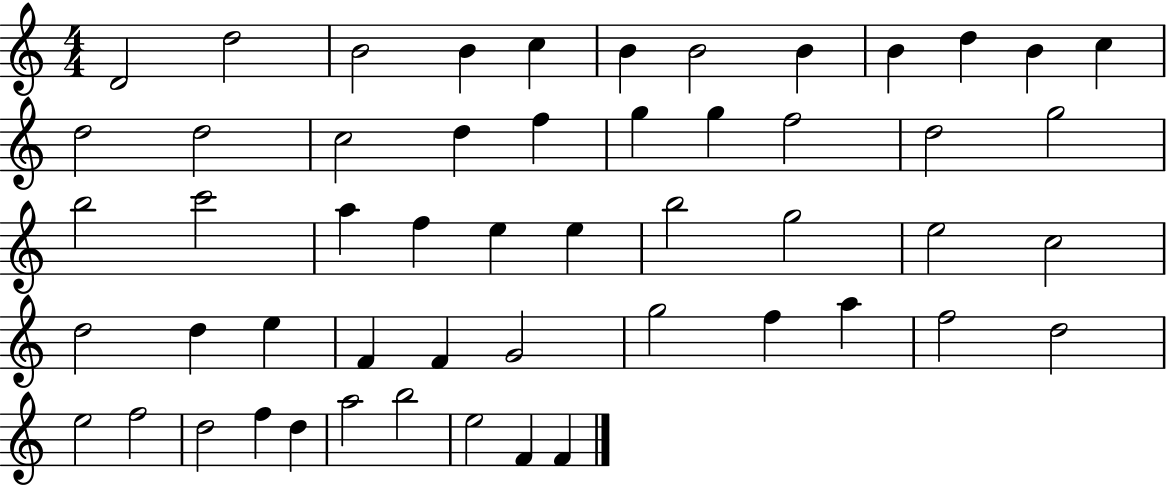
{
  \clef treble
  \numericTimeSignature
  \time 4/4
  \key c \major
  d'2 d''2 | b'2 b'4 c''4 | b'4 b'2 b'4 | b'4 d''4 b'4 c''4 | \break d''2 d''2 | c''2 d''4 f''4 | g''4 g''4 f''2 | d''2 g''2 | \break b''2 c'''2 | a''4 f''4 e''4 e''4 | b''2 g''2 | e''2 c''2 | \break d''2 d''4 e''4 | f'4 f'4 g'2 | g''2 f''4 a''4 | f''2 d''2 | \break e''2 f''2 | d''2 f''4 d''4 | a''2 b''2 | e''2 f'4 f'4 | \break \bar "|."
}